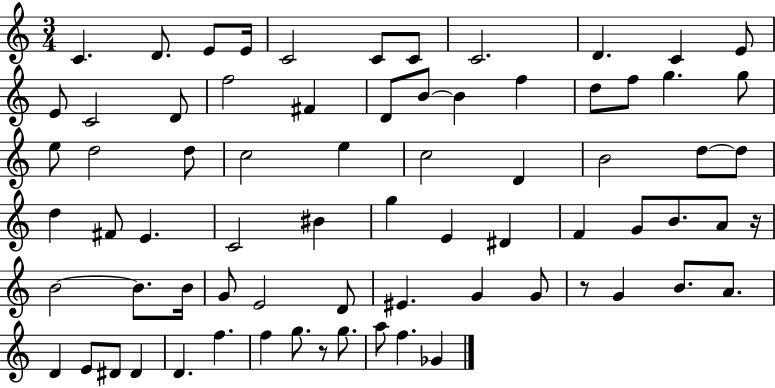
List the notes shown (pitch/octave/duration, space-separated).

C4/q. D4/e. E4/e E4/s C4/h C4/e C4/e C4/h. D4/q. C4/q E4/e E4/e C4/h D4/e F5/h F#4/q D4/e B4/e B4/q F5/q D5/e F5/e G5/q. G5/e E5/e D5/h D5/e C5/h E5/q C5/h D4/q B4/h D5/e D5/e D5/q F#4/e E4/q. C4/h B#4/q G5/q E4/q D#4/q F4/q G4/e B4/e. A4/e R/s B4/h B4/e. B4/s G4/e E4/h D4/e E#4/q. G4/q G4/e R/e G4/q B4/e. A4/e. D4/q E4/e D#4/e D#4/q D4/q. F5/q. F5/q G5/e. R/e G5/e. A5/e F5/q. Gb4/q